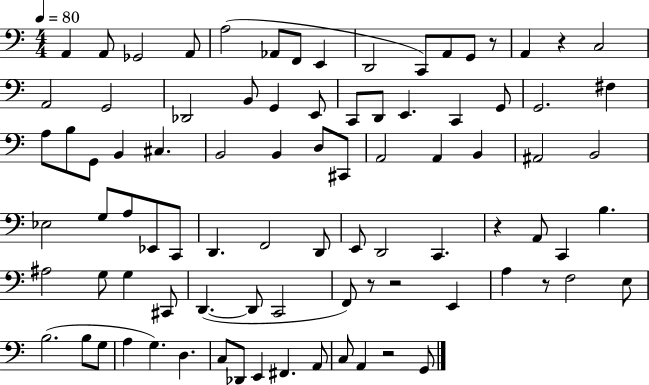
A2/q A2/e Gb2/h A2/e A3/h Ab2/e F2/e E2/q D2/h C2/e A2/e G2/e R/e A2/q R/q C3/h A2/h G2/h Db2/h B2/e G2/q E2/e C2/e D2/e E2/q. C2/q G2/e G2/h. F#3/q A3/e B3/e G2/e B2/q C#3/q. B2/h B2/q D3/e C#2/e A2/h A2/q B2/q A#2/h B2/h Eb3/h G3/e A3/e Eb2/e C2/e D2/q. F2/h D2/e E2/e D2/h C2/q. R/q A2/e C2/q B3/q. A#3/h G3/e G3/q C#2/e D2/q. D2/e C2/h F2/e R/e R/h E2/q A3/q R/e F3/h E3/e B3/h. B3/e G3/e A3/q G3/q. D3/q. C3/e Db2/e E2/q F#2/q. A2/e C3/e A2/q R/h G2/e